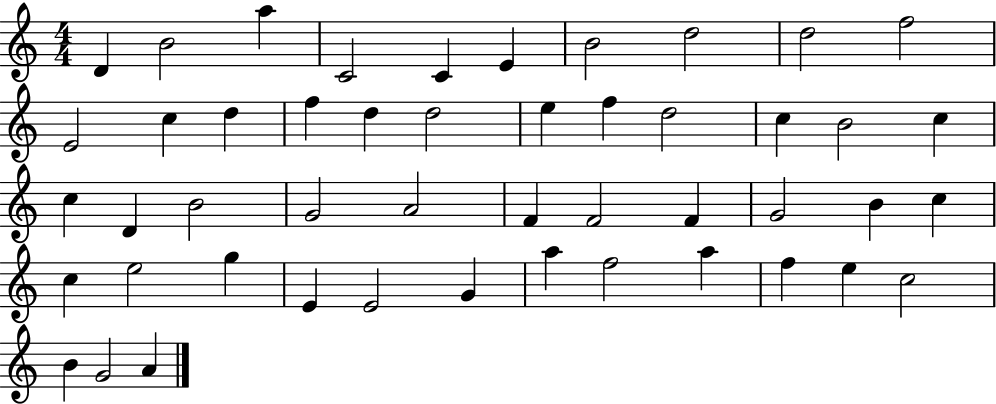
D4/q B4/h A5/q C4/h C4/q E4/q B4/h D5/h D5/h F5/h E4/h C5/q D5/q F5/q D5/q D5/h E5/q F5/q D5/h C5/q B4/h C5/q C5/q D4/q B4/h G4/h A4/h F4/q F4/h F4/q G4/h B4/q C5/q C5/q E5/h G5/q E4/q E4/h G4/q A5/q F5/h A5/q F5/q E5/q C5/h B4/q G4/h A4/q